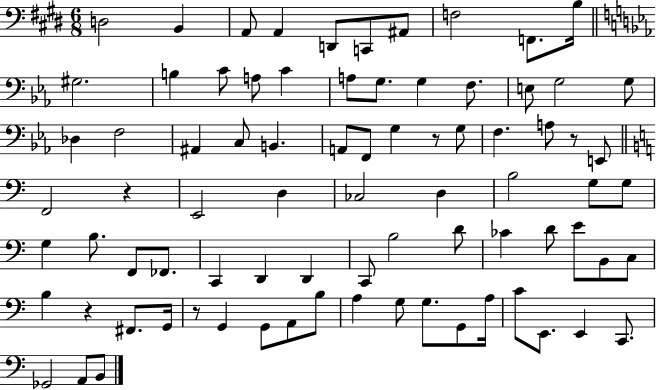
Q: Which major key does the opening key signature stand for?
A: E major